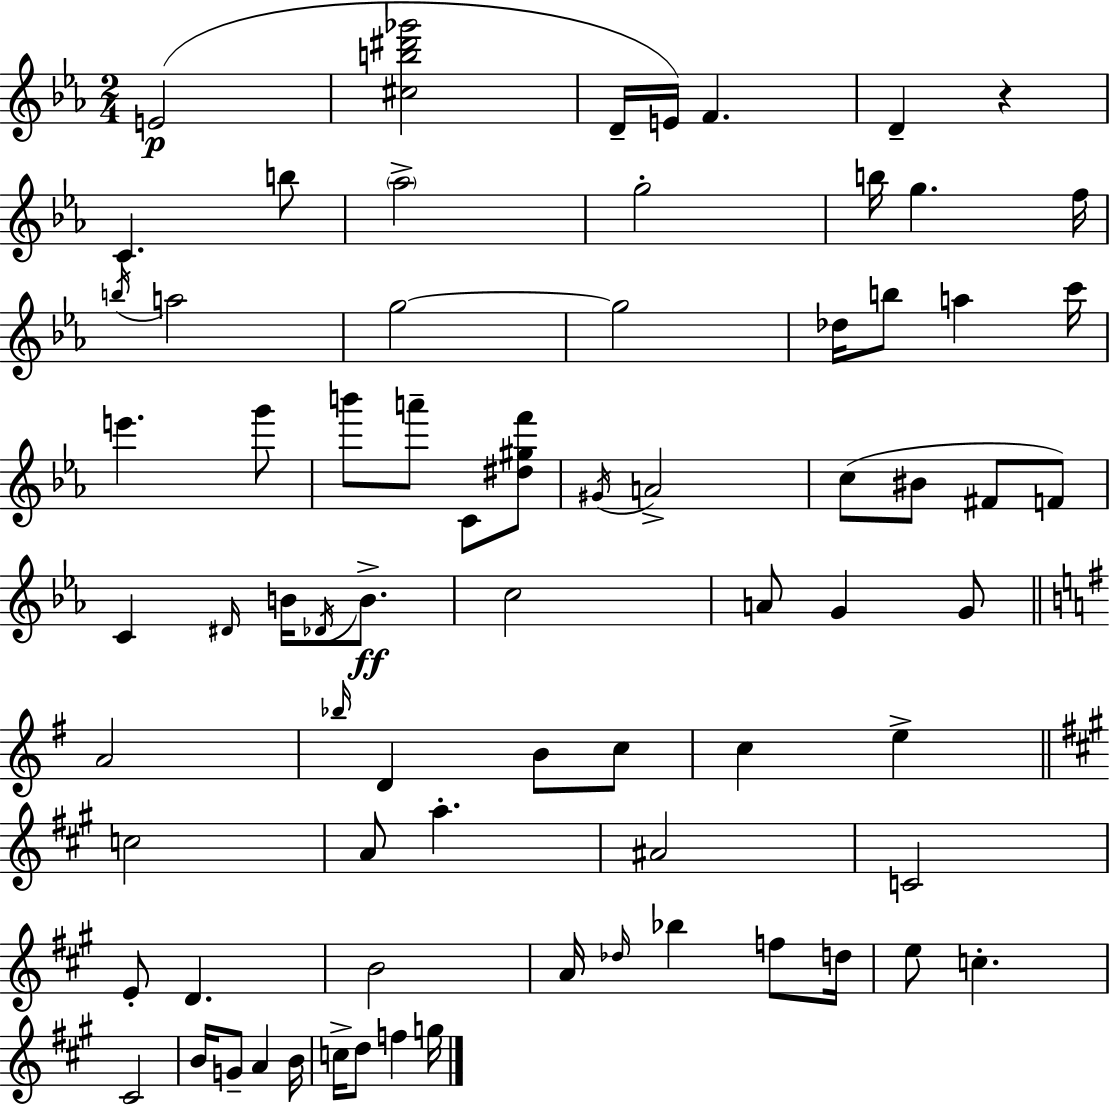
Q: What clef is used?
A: treble